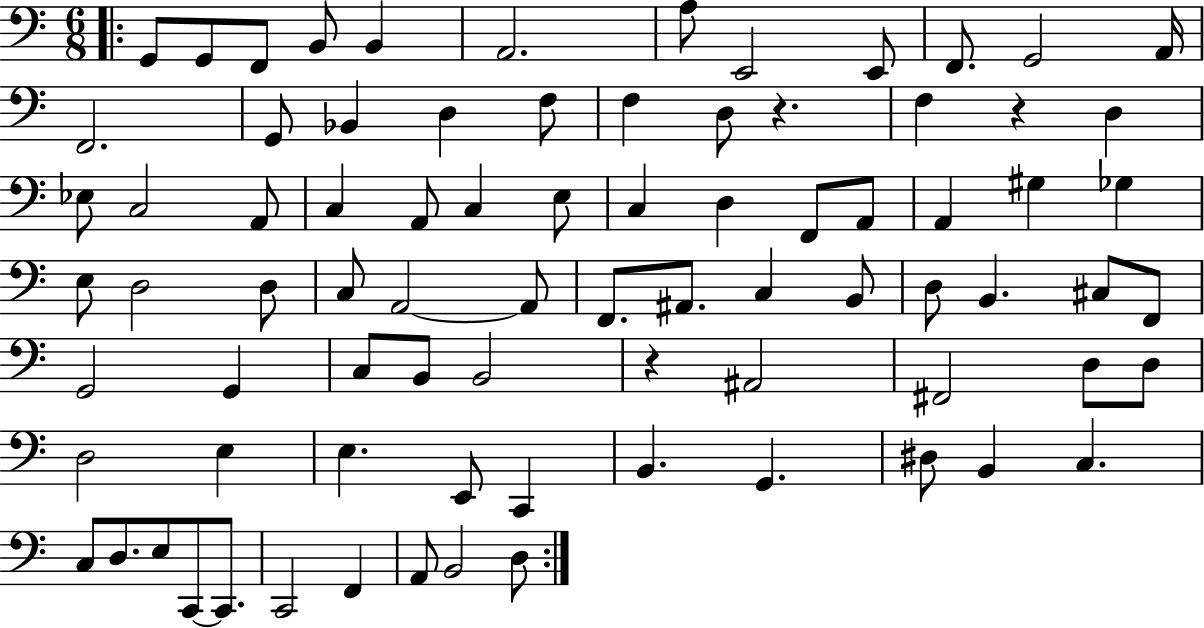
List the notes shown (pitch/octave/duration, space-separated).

G2/e G2/e F2/e B2/e B2/q A2/h. A3/e E2/h E2/e F2/e. G2/h A2/s F2/h. G2/e Bb2/q D3/q F3/e F3/q D3/e R/q. F3/q R/q D3/q Eb3/e C3/h A2/e C3/q A2/e C3/q E3/e C3/q D3/q F2/e A2/e A2/q G#3/q Gb3/q E3/e D3/h D3/e C3/e A2/h A2/e F2/e. A#2/e. C3/q B2/e D3/e B2/q. C#3/e F2/e G2/h G2/q C3/e B2/e B2/h R/q A#2/h F#2/h D3/e D3/e D3/h E3/q E3/q. E2/e C2/q B2/q. G2/q. D#3/e B2/q C3/q. C3/e D3/e. E3/e C2/e C2/e. C2/h F2/q A2/e B2/h D3/e